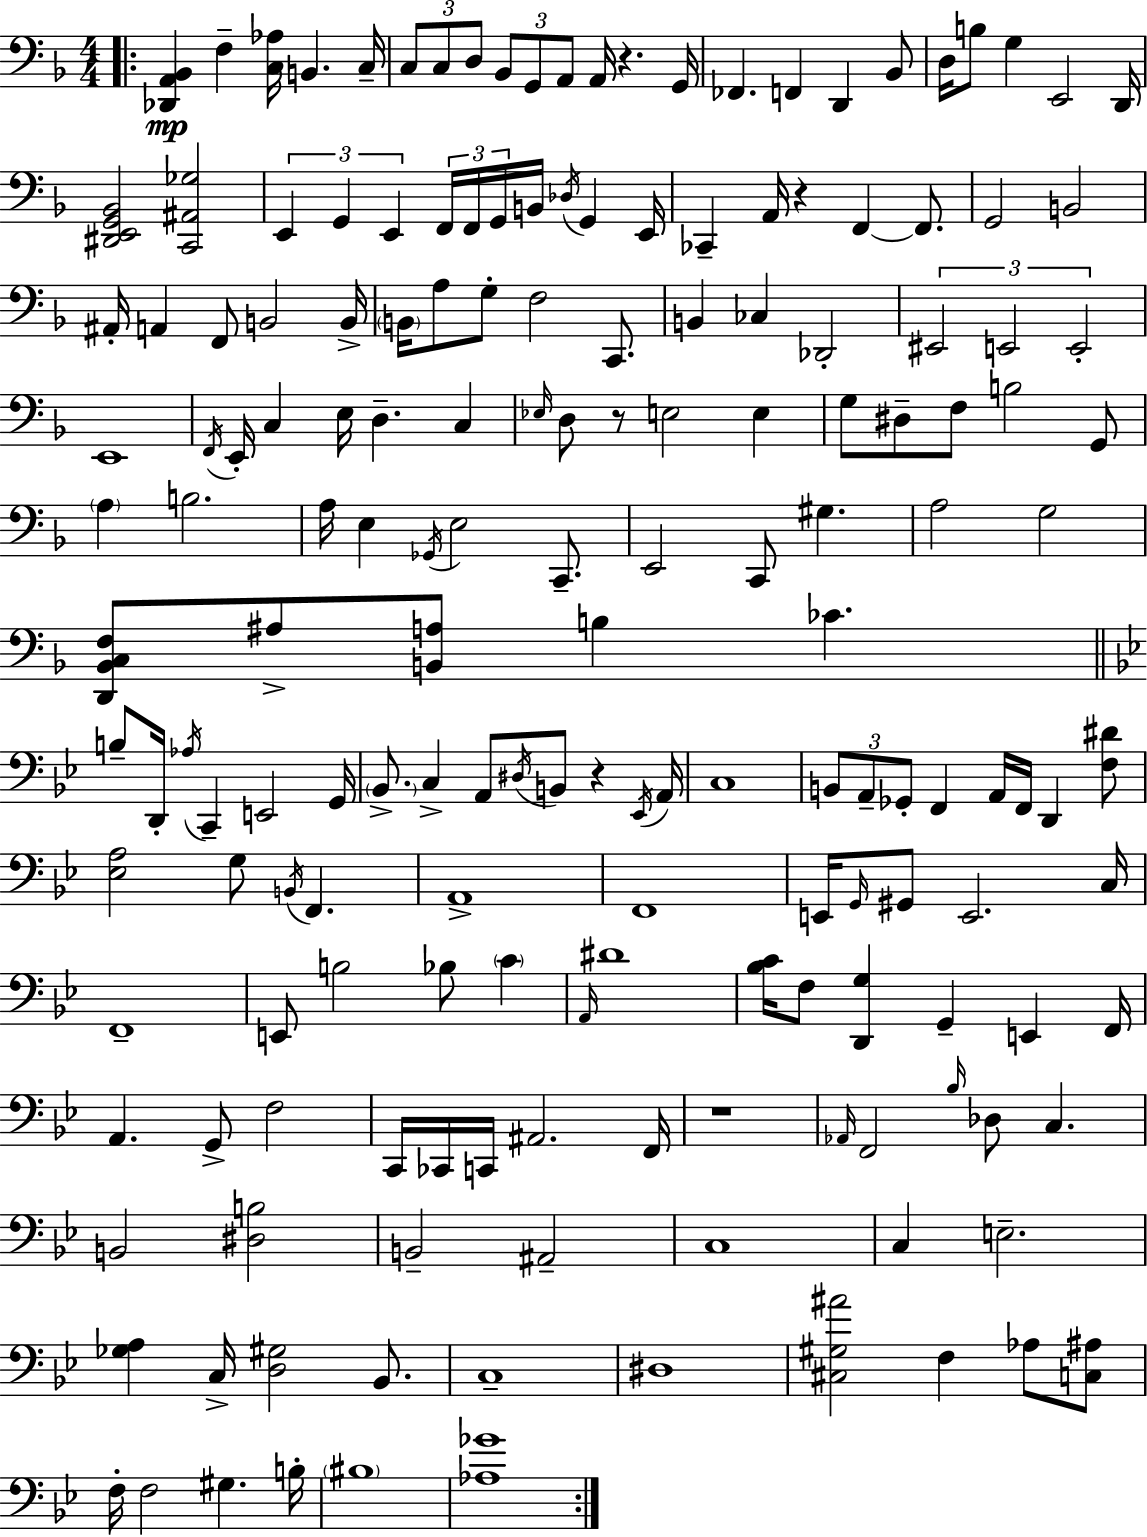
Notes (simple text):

[Db2,A2,Bb2]/q F3/q [C3,Ab3]/s B2/q. C3/s 3(C3/e C3/e D3/e) 3(Bb2/e G2/e A2/e) A2/s R/q. G2/s Fb2/q. F2/q D2/q Bb2/e D3/s B3/e G3/q E2/h D2/s [D#2,E2,G2,Bb2]/h [C2,A#2,Gb3]/h 3(E2/q G2/q E2/q) 3(F2/s F2/s G2/s) B2/s {Db3/s} G2/q E2/s Cb2/q A2/s R/q F2/q F2/e. G2/h B2/h A#2/s A2/q F2/e B2/h B2/s B2/s A3/e G3/e F3/h C2/e. B2/q Cb3/q Db2/h 3(E#2/h E2/h E2/h) E2/w {F2/s} E2/s C3/q E3/s D3/q. C3/q {Eb3/s} D3/e R/e E3/h E3/q G3/e D#3/e F3/e B3/h G2/e A3/q B3/h. A3/s E3/q {Gb2/s} E3/h C2/e. E2/h C2/e G#3/q. A3/h G3/h [D2,Bb2,C3,F3]/e A#3/e [B2,A3]/e B3/q Cb4/q. B3/e D2/s {Ab3/s} C2/q E2/h G2/s Bb2/e. C3/q A2/e {D#3/s} B2/e R/q {Eb2/s} A2/s C3/w 3(B2/e A2/e Gb2/e) F2/q A2/s F2/s D2/q [F3,D#4]/e [Eb3,A3]/h G3/e {B2/s} F2/q. A2/w F2/w E2/s {G2/s} G#2/e E2/h. C3/s F2/w E2/e B3/h Bb3/e C4/q {A2/s} D#4/w [Bb3,C4]/s F3/e [D2,G3]/q G2/q E2/q F2/s A2/q. G2/e F3/h C2/s Cb2/s C2/s A#2/h. F2/s R/w {Ab2/s} F2/h {Bb3/s} Db3/e C3/q. B2/h [D#3,B3]/h B2/h A#2/h C3/w C3/q E3/h. [Gb3,A3]/q C3/s [D3,G#3]/h Bb2/e. C3/w D#3/w [C#3,G#3,A#4]/h F3/q Ab3/e [C3,A#3]/e F3/s F3/h G#3/q. B3/s B#3/w [Ab3,Gb4]/w